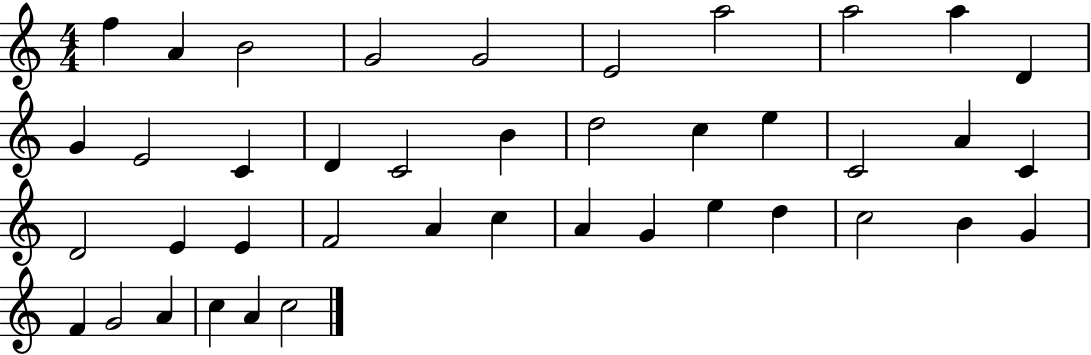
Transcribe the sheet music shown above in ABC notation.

X:1
T:
M:4/4
L:1/8
K:C
f2 A2 B4 | G4 G4 | E4 a4 | a4 a2 D2 |
G2 E4 C2 | D2 C4 B2 | d4 c2 e2 | C4 A2 C2 |
D4 E2 E2 | F4 A2 c2 | A2 G2 e2 d2 | c4 B2 G2 |
F2 G4 A2 | c2 A2 c4 |]